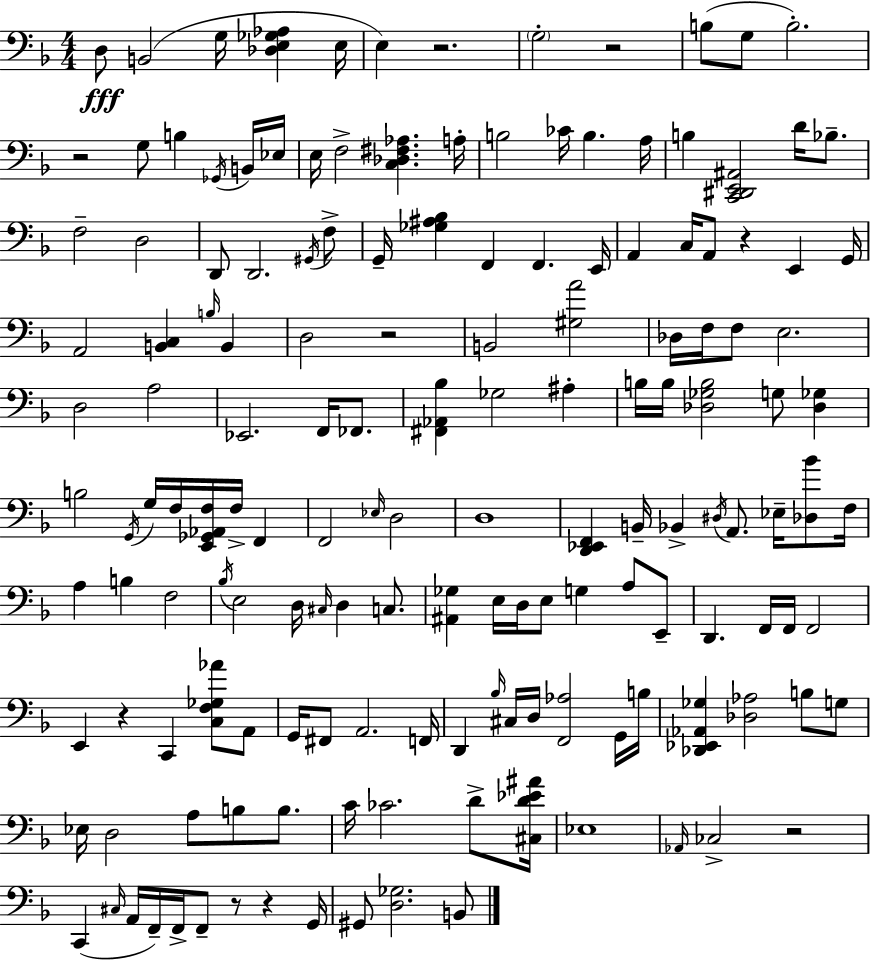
D3/e B2/h G3/s [Db3,E3,Gb3,Ab3]/q E3/s E3/q R/h. G3/h R/h B3/e G3/e B3/h. R/h G3/e B3/q {Gb2/s} B2/s Eb3/s E3/s F3/h [C3,Db3,F#3,Ab3]/q. A3/s B3/h Cb4/s B3/q. A3/s B3/q [C2,D#2,E2,A#2]/h D4/s Bb3/e. F3/h D3/h D2/e D2/h. {G#2/s} F3/e G2/s [Gb3,A#3,Bb3]/q F2/q F2/q. E2/s A2/q C3/s A2/e R/q E2/q G2/s A2/h [B2,C3]/q {B3/s} B2/q D3/h R/h B2/h [G#3,A4]/h Db3/s F3/s F3/e E3/h. D3/h A3/h Eb2/h. F2/s Fb2/e. [F#2,Ab2,Bb3]/q Gb3/h A#3/q B3/s B3/s [Db3,Gb3,B3]/h G3/e [Db3,Gb3]/q B3/h {G2/s} G3/s F3/s [E2,Gb2,Ab2,F3]/s F3/s F2/q F2/h {Eb3/s} D3/h D3/w [D2,Eb2,F2]/q B2/s Bb2/q {D#3/s} A2/e. Eb3/s [Db3,Bb4]/e F3/s A3/q B3/q F3/h {Bb3/s} E3/h D3/s {C#3/s} D3/q C3/e. [A#2,Gb3]/q E3/s D3/s E3/e G3/q A3/e E2/e D2/q. F2/s F2/s F2/h E2/q R/q C2/q [C3,F3,Gb3,Ab4]/e A2/e G2/s F#2/e A2/h. F2/s D2/q {Bb3/s} C#3/s D3/s [F2,Ab3]/h G2/s B3/s [Db2,Eb2,Ab2,Gb3]/q [Db3,Ab3]/h B3/e G3/e Eb3/s D3/h A3/e B3/e B3/e. C4/s Cb4/h. D4/e [C#3,D4,Eb4,A#4]/s Eb3/w {Ab2/s} Cb3/h R/h C2/q {C#3/s} A2/s F2/s F2/s F2/e R/e R/q G2/s G#2/e [D3,Gb3]/h. B2/e